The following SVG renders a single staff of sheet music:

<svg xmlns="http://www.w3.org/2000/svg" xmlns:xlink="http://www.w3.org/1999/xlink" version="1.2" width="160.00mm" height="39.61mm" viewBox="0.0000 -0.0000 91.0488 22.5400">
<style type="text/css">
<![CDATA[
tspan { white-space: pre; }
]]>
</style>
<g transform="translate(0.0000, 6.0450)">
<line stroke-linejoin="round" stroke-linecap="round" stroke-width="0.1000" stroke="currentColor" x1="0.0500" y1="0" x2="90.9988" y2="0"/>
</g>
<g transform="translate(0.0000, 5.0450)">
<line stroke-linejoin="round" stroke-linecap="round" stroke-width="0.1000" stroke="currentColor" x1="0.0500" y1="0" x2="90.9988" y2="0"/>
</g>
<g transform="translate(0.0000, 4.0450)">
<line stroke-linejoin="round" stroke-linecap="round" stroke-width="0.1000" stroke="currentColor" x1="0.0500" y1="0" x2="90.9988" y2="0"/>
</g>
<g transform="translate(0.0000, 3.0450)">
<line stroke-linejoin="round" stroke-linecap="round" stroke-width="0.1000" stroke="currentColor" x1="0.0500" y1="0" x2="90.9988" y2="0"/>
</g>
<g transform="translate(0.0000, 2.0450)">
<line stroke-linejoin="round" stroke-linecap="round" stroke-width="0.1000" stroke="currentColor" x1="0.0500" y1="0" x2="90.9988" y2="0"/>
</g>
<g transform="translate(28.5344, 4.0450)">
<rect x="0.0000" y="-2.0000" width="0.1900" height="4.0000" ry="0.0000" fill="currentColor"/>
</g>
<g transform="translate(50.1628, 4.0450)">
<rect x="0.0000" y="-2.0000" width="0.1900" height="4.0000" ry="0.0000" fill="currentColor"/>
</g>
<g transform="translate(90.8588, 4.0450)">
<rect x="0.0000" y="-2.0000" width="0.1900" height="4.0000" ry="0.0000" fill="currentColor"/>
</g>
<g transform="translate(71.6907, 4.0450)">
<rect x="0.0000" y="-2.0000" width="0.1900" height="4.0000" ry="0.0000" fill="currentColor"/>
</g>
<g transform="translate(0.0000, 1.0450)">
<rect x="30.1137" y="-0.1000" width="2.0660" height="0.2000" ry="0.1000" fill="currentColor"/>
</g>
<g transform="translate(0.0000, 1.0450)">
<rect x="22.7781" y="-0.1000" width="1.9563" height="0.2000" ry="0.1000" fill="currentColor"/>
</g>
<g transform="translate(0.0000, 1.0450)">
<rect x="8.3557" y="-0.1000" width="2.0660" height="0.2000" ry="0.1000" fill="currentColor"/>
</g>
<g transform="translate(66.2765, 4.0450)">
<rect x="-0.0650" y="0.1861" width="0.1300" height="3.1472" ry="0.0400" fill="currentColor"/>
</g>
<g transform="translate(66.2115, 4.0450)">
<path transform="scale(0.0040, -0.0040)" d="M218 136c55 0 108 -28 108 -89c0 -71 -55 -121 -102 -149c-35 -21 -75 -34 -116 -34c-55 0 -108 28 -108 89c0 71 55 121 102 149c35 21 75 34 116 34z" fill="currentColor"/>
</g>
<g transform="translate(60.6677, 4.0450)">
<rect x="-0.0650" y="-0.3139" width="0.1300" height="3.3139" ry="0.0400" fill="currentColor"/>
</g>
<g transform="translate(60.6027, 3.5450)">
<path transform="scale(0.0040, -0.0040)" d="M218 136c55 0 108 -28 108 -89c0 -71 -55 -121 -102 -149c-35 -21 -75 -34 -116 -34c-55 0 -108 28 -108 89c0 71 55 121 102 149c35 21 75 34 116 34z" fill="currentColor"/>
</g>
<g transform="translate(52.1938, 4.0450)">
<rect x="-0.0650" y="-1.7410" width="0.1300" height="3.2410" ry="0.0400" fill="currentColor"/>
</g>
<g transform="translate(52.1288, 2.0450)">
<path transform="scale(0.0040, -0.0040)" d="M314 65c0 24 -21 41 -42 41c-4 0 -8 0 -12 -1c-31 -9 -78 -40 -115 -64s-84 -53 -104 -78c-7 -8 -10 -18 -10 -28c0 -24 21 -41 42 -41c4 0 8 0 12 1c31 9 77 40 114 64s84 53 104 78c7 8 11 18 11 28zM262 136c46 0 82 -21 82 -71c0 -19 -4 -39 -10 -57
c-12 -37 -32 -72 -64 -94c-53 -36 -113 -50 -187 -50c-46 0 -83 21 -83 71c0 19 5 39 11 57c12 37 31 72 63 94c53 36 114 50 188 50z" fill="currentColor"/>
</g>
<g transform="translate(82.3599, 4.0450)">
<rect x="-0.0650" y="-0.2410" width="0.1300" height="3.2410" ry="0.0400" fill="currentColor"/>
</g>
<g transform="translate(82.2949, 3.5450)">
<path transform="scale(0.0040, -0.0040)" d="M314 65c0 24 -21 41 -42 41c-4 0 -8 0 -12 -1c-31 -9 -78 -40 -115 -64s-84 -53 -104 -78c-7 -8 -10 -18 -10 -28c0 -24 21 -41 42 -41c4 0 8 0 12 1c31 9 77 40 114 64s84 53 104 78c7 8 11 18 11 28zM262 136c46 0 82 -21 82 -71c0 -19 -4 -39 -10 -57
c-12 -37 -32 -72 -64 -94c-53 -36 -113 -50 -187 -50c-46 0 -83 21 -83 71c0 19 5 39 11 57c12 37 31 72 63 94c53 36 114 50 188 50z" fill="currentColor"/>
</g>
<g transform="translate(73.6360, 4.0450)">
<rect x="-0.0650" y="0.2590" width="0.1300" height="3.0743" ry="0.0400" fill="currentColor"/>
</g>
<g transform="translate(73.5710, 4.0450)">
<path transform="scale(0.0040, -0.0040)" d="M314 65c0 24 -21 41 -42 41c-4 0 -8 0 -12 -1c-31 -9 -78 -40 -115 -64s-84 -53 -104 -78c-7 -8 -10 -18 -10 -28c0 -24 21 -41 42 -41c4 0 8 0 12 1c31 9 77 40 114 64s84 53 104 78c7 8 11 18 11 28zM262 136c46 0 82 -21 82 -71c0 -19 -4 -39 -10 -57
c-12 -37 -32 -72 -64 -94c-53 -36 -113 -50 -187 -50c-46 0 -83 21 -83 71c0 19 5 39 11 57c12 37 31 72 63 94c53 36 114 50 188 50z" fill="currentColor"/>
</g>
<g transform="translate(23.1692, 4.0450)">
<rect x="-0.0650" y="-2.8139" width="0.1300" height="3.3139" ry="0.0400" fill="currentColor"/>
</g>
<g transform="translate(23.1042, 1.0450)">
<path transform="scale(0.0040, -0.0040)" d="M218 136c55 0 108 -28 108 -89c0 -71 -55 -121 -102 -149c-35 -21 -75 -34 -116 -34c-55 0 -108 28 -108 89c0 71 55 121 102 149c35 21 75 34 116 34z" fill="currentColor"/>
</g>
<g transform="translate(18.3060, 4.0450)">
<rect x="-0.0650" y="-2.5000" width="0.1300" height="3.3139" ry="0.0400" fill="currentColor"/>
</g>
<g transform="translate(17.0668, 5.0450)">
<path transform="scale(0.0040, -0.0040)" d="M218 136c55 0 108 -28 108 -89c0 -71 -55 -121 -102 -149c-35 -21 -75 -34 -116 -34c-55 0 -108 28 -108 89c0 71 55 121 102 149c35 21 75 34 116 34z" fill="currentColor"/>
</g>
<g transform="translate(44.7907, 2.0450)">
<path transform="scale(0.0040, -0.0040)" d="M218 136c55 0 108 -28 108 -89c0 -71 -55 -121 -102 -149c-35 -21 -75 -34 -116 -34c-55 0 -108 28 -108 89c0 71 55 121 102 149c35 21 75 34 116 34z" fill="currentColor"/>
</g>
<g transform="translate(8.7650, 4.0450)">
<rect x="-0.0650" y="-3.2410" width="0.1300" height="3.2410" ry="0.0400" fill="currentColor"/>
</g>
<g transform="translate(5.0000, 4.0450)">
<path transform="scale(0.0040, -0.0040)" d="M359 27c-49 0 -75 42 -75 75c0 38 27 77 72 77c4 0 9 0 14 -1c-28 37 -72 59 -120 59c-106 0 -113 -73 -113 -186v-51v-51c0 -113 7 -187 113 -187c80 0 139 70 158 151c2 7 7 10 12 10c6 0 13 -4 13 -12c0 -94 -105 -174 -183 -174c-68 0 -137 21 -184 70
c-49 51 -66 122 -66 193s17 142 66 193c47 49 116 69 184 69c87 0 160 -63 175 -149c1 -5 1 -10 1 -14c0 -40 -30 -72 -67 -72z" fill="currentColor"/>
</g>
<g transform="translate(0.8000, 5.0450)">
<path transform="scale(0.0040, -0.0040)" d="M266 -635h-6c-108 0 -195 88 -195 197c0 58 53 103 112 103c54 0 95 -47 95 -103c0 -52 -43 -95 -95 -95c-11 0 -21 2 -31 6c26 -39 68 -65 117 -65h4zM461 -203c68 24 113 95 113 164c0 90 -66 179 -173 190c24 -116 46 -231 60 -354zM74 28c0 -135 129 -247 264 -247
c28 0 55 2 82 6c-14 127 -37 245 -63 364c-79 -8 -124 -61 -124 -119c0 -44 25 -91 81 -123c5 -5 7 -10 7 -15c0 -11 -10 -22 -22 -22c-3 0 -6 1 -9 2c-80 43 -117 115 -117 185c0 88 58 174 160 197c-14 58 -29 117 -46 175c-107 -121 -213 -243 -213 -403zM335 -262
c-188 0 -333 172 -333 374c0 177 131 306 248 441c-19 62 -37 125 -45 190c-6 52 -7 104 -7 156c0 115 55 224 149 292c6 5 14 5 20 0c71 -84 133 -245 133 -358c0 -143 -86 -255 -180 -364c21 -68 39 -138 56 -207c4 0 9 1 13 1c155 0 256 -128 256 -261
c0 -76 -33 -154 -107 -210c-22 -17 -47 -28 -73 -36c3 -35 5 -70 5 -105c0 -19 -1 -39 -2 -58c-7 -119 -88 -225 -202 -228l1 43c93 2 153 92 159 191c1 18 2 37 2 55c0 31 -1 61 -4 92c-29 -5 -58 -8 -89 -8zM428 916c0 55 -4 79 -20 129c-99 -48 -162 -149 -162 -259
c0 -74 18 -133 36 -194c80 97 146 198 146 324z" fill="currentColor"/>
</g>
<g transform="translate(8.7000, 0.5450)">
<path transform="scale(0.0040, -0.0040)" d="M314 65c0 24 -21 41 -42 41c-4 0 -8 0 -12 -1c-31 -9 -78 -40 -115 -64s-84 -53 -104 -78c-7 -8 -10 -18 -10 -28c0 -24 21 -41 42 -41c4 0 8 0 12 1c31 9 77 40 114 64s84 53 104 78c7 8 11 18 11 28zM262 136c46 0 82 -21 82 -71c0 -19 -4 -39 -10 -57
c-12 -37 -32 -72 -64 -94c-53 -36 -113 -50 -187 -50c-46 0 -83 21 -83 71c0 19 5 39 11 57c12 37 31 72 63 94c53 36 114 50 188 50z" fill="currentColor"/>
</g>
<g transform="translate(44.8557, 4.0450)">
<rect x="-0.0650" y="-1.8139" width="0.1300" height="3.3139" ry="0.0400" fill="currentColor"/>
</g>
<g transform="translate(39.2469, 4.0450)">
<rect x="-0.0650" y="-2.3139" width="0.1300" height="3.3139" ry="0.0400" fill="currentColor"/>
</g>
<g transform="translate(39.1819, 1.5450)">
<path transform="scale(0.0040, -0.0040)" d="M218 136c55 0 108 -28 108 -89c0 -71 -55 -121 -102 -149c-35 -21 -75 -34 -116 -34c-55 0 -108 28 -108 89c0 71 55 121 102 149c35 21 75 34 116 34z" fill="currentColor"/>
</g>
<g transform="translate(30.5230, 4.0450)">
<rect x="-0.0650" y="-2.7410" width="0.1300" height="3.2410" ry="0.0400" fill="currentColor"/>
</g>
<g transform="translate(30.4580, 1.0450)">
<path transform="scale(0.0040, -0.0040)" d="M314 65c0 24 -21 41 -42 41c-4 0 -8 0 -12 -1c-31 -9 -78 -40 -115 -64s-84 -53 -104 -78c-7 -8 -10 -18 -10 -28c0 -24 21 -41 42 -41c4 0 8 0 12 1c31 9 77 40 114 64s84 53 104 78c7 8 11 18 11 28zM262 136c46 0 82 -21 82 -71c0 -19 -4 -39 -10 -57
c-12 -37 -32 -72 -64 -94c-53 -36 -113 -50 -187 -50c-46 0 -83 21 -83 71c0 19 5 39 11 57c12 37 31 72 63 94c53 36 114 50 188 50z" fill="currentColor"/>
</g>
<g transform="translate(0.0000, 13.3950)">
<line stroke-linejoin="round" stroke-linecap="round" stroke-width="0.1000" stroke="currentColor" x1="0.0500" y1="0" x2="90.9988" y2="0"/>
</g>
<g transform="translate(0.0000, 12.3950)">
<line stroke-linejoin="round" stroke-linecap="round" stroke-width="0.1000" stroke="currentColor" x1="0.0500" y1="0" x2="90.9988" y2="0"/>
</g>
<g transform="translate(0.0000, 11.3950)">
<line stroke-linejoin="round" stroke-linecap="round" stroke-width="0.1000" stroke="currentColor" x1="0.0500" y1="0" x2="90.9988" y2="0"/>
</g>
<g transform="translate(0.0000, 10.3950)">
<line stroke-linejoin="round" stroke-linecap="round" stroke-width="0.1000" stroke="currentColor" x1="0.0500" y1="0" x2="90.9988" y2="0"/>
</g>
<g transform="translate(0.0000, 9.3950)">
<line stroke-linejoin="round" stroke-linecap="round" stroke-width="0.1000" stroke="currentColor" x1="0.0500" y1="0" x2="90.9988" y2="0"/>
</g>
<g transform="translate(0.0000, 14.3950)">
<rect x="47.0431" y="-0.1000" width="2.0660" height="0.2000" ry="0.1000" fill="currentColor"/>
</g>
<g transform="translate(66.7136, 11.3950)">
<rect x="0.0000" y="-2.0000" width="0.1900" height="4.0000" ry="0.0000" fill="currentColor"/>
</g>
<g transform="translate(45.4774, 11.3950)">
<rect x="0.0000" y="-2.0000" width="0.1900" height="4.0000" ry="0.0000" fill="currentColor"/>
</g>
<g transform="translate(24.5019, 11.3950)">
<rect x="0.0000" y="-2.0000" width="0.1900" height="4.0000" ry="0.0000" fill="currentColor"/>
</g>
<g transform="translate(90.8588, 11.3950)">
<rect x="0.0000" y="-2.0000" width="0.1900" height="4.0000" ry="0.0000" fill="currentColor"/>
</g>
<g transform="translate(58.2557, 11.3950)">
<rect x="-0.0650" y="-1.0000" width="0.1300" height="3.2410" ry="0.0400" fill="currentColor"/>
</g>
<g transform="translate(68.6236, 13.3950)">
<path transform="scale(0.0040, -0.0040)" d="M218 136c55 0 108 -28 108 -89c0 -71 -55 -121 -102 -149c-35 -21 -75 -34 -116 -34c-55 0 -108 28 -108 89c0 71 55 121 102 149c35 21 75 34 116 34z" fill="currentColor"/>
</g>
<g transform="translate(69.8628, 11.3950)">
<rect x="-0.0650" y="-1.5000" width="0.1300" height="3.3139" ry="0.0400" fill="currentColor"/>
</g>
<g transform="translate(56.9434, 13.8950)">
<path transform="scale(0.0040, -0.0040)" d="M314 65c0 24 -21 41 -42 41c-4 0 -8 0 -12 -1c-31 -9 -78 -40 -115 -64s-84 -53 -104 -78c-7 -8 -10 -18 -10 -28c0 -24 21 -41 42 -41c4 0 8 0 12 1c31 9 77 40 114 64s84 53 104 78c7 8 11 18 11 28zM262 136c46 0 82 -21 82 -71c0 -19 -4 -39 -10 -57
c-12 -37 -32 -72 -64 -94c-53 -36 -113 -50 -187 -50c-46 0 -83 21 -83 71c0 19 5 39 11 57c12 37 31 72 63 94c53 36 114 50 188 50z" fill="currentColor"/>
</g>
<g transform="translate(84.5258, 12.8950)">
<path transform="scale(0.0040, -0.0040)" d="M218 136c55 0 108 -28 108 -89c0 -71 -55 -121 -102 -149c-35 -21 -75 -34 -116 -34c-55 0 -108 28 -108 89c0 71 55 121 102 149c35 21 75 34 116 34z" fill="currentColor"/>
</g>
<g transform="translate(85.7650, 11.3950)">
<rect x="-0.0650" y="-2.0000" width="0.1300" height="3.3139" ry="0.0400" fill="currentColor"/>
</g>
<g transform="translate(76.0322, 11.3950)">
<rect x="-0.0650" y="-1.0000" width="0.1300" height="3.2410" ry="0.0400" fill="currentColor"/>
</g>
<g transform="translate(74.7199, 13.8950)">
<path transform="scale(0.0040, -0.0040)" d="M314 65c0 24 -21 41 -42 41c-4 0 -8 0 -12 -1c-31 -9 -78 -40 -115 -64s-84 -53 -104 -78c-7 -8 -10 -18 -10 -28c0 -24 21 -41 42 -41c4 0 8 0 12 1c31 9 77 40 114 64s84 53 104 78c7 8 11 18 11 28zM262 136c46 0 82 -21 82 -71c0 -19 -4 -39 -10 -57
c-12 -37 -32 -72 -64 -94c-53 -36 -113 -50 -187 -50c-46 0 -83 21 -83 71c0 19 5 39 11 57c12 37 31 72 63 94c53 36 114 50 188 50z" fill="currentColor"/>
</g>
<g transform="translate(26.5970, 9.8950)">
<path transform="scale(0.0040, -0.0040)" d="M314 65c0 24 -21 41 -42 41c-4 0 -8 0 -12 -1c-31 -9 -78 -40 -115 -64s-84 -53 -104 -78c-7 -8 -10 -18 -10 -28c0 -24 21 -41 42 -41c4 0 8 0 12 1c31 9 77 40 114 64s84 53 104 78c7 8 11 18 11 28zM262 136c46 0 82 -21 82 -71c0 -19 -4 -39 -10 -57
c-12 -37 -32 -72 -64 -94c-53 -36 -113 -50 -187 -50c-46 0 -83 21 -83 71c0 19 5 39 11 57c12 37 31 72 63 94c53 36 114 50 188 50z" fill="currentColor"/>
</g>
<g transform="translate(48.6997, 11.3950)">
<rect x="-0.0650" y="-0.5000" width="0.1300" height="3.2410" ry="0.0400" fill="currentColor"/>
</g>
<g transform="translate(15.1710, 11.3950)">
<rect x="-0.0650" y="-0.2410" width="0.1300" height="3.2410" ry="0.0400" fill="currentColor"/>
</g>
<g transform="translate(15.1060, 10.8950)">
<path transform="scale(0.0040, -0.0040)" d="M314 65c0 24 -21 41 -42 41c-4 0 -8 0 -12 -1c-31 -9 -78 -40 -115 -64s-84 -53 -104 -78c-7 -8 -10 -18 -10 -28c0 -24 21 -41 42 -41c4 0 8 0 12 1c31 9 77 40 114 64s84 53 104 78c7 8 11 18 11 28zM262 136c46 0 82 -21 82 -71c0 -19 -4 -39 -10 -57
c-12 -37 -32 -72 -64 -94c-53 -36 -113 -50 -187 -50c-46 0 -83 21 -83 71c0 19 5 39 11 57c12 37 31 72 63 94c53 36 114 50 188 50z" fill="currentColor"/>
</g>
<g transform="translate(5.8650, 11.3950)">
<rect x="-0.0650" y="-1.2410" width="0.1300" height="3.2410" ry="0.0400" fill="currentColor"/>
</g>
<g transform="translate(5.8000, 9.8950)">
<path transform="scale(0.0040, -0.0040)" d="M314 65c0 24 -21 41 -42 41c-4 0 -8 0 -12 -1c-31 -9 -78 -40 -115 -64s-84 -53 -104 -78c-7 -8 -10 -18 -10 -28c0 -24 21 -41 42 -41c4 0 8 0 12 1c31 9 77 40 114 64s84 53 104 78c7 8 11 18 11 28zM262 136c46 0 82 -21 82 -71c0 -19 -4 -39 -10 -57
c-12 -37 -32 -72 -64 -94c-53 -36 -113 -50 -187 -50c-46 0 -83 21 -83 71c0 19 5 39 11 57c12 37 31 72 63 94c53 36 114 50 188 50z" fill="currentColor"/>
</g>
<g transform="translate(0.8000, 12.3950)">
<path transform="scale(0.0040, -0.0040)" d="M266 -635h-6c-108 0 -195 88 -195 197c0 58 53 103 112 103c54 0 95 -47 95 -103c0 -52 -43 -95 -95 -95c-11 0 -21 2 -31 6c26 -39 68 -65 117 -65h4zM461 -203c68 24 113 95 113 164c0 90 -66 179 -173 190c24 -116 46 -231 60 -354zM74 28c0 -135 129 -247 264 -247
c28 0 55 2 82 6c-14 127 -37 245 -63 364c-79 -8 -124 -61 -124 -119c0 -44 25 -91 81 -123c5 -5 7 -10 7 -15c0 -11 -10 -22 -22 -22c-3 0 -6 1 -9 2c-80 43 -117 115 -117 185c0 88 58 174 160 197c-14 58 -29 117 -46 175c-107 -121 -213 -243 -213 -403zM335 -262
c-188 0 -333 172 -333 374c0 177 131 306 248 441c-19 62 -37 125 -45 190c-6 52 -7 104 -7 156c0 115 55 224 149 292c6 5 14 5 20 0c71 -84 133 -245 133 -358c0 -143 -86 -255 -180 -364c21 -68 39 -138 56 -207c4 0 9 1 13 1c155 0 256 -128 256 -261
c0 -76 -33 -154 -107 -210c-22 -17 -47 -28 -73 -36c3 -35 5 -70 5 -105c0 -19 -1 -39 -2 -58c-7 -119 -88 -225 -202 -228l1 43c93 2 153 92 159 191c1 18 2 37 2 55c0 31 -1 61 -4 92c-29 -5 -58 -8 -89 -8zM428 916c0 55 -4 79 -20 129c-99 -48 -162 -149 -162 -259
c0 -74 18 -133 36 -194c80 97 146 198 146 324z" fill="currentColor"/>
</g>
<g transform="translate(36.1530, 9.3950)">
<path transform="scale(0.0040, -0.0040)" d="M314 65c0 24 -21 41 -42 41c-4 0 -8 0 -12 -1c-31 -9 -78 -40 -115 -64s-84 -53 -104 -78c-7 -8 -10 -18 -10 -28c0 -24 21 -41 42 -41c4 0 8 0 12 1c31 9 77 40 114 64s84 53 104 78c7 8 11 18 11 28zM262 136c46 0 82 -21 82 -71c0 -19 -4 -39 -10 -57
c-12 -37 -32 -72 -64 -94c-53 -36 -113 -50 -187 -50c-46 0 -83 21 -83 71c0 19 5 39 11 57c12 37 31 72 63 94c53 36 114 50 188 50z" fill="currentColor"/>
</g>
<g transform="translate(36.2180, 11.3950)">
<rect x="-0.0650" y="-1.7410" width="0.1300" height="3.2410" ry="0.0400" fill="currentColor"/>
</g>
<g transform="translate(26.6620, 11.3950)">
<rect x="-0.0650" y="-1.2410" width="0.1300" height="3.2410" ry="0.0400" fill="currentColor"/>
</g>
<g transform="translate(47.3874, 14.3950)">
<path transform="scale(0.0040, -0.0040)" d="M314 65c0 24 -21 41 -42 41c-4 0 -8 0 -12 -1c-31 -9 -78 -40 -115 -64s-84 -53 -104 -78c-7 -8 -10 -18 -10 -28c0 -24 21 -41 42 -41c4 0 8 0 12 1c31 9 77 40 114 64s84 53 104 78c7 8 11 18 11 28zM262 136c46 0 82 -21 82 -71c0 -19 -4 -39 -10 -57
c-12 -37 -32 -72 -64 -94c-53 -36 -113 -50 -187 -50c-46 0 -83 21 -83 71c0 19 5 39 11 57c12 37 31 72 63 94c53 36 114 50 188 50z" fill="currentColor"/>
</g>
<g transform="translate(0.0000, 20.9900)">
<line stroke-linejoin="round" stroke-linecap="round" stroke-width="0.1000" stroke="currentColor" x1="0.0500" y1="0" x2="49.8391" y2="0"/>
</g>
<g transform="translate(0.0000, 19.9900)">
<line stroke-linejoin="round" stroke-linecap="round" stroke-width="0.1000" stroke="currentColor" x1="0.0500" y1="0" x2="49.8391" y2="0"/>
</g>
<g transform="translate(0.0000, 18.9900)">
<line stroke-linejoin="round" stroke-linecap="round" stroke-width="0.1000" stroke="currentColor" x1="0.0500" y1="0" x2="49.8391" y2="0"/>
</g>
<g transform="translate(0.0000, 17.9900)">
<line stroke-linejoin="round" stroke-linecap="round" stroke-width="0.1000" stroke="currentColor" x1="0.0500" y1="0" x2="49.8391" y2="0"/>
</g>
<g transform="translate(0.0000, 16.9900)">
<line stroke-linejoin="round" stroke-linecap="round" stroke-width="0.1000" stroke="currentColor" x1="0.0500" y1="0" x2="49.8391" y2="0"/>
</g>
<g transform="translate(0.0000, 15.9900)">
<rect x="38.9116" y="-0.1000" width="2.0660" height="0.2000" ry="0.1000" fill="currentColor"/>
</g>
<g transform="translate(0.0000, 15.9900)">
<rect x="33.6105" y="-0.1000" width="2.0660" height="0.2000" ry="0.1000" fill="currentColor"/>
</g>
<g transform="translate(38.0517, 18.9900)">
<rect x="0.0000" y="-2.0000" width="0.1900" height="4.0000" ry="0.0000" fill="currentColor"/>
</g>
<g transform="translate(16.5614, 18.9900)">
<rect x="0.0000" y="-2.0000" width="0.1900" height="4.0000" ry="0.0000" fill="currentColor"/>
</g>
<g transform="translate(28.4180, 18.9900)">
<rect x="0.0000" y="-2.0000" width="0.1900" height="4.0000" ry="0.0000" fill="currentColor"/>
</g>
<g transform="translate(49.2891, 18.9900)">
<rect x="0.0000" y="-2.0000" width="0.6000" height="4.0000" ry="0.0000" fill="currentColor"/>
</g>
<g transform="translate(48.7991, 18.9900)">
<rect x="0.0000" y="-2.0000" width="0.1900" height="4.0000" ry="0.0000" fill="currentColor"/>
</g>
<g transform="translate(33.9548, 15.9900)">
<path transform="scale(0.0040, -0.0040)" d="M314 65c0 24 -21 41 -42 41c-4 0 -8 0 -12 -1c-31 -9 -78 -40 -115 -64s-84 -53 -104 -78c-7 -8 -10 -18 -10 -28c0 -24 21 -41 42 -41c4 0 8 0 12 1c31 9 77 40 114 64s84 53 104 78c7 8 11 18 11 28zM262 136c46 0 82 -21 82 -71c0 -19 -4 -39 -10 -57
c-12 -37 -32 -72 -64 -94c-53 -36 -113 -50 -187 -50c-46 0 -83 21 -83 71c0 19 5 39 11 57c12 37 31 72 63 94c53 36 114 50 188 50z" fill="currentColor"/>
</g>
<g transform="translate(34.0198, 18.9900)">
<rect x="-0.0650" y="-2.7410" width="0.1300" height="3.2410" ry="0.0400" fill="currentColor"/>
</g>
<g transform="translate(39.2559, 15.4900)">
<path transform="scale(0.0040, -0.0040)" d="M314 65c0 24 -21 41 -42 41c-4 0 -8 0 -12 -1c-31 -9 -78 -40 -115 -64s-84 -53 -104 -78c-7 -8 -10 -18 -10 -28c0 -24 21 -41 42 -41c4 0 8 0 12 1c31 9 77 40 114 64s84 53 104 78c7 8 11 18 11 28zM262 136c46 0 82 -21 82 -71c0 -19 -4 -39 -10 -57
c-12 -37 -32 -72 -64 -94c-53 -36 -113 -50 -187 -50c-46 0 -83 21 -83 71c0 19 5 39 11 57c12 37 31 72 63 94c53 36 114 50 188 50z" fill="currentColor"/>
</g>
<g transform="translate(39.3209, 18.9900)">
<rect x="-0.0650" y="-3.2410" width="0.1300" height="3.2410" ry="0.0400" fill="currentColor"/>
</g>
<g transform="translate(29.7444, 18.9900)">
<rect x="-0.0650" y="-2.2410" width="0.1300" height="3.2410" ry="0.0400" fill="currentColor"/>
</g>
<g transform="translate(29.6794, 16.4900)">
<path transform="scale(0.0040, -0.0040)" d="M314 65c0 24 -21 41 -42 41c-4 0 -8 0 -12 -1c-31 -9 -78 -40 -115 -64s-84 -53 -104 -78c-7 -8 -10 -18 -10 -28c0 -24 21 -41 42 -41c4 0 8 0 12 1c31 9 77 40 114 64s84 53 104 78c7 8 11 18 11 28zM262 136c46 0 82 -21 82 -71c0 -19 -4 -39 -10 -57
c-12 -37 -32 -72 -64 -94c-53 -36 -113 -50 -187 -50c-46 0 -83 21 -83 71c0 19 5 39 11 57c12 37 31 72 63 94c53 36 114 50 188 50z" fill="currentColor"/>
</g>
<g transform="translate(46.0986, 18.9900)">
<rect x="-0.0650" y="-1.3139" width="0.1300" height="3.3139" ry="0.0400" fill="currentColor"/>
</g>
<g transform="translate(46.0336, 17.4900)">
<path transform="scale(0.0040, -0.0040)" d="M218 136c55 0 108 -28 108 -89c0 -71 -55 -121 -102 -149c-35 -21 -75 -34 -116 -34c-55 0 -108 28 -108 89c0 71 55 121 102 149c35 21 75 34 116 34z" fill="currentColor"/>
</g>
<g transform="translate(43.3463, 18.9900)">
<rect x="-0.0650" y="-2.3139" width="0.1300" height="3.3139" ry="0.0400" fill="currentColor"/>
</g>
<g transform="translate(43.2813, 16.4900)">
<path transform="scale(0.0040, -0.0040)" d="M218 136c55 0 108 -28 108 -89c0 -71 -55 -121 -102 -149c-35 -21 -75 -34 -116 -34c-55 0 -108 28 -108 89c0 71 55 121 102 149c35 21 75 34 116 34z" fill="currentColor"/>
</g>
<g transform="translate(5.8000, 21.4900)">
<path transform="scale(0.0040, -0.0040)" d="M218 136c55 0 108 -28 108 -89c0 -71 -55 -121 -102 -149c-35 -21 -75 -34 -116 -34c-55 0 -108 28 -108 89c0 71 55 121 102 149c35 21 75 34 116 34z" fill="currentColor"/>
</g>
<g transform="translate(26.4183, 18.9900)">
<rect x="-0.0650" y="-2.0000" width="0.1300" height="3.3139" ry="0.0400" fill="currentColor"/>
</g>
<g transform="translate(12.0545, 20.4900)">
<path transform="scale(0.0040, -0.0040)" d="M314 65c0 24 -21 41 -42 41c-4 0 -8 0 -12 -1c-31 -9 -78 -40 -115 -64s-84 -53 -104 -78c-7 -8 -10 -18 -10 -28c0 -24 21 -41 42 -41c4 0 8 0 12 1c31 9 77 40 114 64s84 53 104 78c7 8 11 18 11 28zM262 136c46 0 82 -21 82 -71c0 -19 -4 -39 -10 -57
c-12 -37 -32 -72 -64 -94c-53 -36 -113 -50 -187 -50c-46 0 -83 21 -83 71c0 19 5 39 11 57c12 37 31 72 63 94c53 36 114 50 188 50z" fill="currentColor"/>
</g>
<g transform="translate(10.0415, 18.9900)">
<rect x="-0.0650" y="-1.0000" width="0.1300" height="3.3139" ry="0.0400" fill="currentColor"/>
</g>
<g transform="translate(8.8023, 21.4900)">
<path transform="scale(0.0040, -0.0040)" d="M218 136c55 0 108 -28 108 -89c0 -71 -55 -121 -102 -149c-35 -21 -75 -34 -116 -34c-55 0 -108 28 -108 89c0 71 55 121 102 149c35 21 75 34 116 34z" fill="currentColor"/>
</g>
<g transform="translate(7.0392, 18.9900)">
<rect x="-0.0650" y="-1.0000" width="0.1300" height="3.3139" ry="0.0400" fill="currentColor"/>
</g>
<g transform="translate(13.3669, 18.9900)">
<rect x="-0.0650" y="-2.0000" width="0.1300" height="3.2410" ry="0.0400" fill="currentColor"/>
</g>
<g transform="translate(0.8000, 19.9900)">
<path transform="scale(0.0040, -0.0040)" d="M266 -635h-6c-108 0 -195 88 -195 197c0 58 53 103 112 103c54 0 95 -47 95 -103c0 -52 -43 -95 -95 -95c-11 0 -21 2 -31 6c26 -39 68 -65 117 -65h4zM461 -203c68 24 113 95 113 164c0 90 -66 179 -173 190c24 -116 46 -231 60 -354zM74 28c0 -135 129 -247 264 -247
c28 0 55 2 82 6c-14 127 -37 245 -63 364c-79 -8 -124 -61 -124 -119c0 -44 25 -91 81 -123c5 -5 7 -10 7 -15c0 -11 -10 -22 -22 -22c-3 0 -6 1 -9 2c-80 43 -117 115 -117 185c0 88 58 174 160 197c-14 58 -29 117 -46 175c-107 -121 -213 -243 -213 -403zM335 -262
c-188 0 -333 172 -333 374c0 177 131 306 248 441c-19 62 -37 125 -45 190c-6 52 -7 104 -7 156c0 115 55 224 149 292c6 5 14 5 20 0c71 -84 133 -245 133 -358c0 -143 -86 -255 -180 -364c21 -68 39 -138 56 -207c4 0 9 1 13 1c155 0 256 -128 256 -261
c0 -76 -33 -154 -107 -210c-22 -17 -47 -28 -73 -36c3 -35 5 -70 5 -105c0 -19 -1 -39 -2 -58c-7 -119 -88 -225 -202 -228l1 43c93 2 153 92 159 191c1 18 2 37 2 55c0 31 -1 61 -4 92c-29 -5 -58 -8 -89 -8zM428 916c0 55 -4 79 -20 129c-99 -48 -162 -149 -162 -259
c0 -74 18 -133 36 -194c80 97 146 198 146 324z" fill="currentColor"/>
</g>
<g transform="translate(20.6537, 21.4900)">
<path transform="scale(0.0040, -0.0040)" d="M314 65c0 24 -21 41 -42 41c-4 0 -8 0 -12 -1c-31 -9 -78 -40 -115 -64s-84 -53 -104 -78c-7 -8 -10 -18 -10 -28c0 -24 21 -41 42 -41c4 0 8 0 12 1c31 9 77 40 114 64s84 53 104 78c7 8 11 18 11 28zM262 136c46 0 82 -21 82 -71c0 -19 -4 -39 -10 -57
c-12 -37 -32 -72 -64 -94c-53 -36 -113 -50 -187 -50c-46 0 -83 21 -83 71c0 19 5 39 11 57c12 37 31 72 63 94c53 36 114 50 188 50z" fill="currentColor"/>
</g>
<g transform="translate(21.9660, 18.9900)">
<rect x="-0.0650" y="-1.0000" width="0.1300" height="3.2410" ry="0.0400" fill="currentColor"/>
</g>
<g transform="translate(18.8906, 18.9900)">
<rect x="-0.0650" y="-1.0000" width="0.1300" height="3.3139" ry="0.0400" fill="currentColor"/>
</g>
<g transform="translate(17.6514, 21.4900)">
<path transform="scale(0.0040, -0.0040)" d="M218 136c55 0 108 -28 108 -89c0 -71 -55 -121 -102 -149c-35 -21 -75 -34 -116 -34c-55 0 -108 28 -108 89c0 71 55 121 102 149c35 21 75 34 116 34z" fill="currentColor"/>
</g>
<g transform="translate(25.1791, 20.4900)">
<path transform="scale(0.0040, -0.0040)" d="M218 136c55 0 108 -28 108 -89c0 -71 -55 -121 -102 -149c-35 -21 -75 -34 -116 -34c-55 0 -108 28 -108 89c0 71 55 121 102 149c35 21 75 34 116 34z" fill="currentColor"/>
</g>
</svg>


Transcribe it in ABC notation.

X:1
T:
M:C
L:1/8
K:C
b4 G2 a2 | a4 g2 f2 | f4 c2 B2 | B4 c4 |
e4 c4 | e4 f4 | C4 D4 | E2 D4 F2 |
D2 D2 F4 | D2 D4 F2 | g4 a4 | b4 g2 e2 |]